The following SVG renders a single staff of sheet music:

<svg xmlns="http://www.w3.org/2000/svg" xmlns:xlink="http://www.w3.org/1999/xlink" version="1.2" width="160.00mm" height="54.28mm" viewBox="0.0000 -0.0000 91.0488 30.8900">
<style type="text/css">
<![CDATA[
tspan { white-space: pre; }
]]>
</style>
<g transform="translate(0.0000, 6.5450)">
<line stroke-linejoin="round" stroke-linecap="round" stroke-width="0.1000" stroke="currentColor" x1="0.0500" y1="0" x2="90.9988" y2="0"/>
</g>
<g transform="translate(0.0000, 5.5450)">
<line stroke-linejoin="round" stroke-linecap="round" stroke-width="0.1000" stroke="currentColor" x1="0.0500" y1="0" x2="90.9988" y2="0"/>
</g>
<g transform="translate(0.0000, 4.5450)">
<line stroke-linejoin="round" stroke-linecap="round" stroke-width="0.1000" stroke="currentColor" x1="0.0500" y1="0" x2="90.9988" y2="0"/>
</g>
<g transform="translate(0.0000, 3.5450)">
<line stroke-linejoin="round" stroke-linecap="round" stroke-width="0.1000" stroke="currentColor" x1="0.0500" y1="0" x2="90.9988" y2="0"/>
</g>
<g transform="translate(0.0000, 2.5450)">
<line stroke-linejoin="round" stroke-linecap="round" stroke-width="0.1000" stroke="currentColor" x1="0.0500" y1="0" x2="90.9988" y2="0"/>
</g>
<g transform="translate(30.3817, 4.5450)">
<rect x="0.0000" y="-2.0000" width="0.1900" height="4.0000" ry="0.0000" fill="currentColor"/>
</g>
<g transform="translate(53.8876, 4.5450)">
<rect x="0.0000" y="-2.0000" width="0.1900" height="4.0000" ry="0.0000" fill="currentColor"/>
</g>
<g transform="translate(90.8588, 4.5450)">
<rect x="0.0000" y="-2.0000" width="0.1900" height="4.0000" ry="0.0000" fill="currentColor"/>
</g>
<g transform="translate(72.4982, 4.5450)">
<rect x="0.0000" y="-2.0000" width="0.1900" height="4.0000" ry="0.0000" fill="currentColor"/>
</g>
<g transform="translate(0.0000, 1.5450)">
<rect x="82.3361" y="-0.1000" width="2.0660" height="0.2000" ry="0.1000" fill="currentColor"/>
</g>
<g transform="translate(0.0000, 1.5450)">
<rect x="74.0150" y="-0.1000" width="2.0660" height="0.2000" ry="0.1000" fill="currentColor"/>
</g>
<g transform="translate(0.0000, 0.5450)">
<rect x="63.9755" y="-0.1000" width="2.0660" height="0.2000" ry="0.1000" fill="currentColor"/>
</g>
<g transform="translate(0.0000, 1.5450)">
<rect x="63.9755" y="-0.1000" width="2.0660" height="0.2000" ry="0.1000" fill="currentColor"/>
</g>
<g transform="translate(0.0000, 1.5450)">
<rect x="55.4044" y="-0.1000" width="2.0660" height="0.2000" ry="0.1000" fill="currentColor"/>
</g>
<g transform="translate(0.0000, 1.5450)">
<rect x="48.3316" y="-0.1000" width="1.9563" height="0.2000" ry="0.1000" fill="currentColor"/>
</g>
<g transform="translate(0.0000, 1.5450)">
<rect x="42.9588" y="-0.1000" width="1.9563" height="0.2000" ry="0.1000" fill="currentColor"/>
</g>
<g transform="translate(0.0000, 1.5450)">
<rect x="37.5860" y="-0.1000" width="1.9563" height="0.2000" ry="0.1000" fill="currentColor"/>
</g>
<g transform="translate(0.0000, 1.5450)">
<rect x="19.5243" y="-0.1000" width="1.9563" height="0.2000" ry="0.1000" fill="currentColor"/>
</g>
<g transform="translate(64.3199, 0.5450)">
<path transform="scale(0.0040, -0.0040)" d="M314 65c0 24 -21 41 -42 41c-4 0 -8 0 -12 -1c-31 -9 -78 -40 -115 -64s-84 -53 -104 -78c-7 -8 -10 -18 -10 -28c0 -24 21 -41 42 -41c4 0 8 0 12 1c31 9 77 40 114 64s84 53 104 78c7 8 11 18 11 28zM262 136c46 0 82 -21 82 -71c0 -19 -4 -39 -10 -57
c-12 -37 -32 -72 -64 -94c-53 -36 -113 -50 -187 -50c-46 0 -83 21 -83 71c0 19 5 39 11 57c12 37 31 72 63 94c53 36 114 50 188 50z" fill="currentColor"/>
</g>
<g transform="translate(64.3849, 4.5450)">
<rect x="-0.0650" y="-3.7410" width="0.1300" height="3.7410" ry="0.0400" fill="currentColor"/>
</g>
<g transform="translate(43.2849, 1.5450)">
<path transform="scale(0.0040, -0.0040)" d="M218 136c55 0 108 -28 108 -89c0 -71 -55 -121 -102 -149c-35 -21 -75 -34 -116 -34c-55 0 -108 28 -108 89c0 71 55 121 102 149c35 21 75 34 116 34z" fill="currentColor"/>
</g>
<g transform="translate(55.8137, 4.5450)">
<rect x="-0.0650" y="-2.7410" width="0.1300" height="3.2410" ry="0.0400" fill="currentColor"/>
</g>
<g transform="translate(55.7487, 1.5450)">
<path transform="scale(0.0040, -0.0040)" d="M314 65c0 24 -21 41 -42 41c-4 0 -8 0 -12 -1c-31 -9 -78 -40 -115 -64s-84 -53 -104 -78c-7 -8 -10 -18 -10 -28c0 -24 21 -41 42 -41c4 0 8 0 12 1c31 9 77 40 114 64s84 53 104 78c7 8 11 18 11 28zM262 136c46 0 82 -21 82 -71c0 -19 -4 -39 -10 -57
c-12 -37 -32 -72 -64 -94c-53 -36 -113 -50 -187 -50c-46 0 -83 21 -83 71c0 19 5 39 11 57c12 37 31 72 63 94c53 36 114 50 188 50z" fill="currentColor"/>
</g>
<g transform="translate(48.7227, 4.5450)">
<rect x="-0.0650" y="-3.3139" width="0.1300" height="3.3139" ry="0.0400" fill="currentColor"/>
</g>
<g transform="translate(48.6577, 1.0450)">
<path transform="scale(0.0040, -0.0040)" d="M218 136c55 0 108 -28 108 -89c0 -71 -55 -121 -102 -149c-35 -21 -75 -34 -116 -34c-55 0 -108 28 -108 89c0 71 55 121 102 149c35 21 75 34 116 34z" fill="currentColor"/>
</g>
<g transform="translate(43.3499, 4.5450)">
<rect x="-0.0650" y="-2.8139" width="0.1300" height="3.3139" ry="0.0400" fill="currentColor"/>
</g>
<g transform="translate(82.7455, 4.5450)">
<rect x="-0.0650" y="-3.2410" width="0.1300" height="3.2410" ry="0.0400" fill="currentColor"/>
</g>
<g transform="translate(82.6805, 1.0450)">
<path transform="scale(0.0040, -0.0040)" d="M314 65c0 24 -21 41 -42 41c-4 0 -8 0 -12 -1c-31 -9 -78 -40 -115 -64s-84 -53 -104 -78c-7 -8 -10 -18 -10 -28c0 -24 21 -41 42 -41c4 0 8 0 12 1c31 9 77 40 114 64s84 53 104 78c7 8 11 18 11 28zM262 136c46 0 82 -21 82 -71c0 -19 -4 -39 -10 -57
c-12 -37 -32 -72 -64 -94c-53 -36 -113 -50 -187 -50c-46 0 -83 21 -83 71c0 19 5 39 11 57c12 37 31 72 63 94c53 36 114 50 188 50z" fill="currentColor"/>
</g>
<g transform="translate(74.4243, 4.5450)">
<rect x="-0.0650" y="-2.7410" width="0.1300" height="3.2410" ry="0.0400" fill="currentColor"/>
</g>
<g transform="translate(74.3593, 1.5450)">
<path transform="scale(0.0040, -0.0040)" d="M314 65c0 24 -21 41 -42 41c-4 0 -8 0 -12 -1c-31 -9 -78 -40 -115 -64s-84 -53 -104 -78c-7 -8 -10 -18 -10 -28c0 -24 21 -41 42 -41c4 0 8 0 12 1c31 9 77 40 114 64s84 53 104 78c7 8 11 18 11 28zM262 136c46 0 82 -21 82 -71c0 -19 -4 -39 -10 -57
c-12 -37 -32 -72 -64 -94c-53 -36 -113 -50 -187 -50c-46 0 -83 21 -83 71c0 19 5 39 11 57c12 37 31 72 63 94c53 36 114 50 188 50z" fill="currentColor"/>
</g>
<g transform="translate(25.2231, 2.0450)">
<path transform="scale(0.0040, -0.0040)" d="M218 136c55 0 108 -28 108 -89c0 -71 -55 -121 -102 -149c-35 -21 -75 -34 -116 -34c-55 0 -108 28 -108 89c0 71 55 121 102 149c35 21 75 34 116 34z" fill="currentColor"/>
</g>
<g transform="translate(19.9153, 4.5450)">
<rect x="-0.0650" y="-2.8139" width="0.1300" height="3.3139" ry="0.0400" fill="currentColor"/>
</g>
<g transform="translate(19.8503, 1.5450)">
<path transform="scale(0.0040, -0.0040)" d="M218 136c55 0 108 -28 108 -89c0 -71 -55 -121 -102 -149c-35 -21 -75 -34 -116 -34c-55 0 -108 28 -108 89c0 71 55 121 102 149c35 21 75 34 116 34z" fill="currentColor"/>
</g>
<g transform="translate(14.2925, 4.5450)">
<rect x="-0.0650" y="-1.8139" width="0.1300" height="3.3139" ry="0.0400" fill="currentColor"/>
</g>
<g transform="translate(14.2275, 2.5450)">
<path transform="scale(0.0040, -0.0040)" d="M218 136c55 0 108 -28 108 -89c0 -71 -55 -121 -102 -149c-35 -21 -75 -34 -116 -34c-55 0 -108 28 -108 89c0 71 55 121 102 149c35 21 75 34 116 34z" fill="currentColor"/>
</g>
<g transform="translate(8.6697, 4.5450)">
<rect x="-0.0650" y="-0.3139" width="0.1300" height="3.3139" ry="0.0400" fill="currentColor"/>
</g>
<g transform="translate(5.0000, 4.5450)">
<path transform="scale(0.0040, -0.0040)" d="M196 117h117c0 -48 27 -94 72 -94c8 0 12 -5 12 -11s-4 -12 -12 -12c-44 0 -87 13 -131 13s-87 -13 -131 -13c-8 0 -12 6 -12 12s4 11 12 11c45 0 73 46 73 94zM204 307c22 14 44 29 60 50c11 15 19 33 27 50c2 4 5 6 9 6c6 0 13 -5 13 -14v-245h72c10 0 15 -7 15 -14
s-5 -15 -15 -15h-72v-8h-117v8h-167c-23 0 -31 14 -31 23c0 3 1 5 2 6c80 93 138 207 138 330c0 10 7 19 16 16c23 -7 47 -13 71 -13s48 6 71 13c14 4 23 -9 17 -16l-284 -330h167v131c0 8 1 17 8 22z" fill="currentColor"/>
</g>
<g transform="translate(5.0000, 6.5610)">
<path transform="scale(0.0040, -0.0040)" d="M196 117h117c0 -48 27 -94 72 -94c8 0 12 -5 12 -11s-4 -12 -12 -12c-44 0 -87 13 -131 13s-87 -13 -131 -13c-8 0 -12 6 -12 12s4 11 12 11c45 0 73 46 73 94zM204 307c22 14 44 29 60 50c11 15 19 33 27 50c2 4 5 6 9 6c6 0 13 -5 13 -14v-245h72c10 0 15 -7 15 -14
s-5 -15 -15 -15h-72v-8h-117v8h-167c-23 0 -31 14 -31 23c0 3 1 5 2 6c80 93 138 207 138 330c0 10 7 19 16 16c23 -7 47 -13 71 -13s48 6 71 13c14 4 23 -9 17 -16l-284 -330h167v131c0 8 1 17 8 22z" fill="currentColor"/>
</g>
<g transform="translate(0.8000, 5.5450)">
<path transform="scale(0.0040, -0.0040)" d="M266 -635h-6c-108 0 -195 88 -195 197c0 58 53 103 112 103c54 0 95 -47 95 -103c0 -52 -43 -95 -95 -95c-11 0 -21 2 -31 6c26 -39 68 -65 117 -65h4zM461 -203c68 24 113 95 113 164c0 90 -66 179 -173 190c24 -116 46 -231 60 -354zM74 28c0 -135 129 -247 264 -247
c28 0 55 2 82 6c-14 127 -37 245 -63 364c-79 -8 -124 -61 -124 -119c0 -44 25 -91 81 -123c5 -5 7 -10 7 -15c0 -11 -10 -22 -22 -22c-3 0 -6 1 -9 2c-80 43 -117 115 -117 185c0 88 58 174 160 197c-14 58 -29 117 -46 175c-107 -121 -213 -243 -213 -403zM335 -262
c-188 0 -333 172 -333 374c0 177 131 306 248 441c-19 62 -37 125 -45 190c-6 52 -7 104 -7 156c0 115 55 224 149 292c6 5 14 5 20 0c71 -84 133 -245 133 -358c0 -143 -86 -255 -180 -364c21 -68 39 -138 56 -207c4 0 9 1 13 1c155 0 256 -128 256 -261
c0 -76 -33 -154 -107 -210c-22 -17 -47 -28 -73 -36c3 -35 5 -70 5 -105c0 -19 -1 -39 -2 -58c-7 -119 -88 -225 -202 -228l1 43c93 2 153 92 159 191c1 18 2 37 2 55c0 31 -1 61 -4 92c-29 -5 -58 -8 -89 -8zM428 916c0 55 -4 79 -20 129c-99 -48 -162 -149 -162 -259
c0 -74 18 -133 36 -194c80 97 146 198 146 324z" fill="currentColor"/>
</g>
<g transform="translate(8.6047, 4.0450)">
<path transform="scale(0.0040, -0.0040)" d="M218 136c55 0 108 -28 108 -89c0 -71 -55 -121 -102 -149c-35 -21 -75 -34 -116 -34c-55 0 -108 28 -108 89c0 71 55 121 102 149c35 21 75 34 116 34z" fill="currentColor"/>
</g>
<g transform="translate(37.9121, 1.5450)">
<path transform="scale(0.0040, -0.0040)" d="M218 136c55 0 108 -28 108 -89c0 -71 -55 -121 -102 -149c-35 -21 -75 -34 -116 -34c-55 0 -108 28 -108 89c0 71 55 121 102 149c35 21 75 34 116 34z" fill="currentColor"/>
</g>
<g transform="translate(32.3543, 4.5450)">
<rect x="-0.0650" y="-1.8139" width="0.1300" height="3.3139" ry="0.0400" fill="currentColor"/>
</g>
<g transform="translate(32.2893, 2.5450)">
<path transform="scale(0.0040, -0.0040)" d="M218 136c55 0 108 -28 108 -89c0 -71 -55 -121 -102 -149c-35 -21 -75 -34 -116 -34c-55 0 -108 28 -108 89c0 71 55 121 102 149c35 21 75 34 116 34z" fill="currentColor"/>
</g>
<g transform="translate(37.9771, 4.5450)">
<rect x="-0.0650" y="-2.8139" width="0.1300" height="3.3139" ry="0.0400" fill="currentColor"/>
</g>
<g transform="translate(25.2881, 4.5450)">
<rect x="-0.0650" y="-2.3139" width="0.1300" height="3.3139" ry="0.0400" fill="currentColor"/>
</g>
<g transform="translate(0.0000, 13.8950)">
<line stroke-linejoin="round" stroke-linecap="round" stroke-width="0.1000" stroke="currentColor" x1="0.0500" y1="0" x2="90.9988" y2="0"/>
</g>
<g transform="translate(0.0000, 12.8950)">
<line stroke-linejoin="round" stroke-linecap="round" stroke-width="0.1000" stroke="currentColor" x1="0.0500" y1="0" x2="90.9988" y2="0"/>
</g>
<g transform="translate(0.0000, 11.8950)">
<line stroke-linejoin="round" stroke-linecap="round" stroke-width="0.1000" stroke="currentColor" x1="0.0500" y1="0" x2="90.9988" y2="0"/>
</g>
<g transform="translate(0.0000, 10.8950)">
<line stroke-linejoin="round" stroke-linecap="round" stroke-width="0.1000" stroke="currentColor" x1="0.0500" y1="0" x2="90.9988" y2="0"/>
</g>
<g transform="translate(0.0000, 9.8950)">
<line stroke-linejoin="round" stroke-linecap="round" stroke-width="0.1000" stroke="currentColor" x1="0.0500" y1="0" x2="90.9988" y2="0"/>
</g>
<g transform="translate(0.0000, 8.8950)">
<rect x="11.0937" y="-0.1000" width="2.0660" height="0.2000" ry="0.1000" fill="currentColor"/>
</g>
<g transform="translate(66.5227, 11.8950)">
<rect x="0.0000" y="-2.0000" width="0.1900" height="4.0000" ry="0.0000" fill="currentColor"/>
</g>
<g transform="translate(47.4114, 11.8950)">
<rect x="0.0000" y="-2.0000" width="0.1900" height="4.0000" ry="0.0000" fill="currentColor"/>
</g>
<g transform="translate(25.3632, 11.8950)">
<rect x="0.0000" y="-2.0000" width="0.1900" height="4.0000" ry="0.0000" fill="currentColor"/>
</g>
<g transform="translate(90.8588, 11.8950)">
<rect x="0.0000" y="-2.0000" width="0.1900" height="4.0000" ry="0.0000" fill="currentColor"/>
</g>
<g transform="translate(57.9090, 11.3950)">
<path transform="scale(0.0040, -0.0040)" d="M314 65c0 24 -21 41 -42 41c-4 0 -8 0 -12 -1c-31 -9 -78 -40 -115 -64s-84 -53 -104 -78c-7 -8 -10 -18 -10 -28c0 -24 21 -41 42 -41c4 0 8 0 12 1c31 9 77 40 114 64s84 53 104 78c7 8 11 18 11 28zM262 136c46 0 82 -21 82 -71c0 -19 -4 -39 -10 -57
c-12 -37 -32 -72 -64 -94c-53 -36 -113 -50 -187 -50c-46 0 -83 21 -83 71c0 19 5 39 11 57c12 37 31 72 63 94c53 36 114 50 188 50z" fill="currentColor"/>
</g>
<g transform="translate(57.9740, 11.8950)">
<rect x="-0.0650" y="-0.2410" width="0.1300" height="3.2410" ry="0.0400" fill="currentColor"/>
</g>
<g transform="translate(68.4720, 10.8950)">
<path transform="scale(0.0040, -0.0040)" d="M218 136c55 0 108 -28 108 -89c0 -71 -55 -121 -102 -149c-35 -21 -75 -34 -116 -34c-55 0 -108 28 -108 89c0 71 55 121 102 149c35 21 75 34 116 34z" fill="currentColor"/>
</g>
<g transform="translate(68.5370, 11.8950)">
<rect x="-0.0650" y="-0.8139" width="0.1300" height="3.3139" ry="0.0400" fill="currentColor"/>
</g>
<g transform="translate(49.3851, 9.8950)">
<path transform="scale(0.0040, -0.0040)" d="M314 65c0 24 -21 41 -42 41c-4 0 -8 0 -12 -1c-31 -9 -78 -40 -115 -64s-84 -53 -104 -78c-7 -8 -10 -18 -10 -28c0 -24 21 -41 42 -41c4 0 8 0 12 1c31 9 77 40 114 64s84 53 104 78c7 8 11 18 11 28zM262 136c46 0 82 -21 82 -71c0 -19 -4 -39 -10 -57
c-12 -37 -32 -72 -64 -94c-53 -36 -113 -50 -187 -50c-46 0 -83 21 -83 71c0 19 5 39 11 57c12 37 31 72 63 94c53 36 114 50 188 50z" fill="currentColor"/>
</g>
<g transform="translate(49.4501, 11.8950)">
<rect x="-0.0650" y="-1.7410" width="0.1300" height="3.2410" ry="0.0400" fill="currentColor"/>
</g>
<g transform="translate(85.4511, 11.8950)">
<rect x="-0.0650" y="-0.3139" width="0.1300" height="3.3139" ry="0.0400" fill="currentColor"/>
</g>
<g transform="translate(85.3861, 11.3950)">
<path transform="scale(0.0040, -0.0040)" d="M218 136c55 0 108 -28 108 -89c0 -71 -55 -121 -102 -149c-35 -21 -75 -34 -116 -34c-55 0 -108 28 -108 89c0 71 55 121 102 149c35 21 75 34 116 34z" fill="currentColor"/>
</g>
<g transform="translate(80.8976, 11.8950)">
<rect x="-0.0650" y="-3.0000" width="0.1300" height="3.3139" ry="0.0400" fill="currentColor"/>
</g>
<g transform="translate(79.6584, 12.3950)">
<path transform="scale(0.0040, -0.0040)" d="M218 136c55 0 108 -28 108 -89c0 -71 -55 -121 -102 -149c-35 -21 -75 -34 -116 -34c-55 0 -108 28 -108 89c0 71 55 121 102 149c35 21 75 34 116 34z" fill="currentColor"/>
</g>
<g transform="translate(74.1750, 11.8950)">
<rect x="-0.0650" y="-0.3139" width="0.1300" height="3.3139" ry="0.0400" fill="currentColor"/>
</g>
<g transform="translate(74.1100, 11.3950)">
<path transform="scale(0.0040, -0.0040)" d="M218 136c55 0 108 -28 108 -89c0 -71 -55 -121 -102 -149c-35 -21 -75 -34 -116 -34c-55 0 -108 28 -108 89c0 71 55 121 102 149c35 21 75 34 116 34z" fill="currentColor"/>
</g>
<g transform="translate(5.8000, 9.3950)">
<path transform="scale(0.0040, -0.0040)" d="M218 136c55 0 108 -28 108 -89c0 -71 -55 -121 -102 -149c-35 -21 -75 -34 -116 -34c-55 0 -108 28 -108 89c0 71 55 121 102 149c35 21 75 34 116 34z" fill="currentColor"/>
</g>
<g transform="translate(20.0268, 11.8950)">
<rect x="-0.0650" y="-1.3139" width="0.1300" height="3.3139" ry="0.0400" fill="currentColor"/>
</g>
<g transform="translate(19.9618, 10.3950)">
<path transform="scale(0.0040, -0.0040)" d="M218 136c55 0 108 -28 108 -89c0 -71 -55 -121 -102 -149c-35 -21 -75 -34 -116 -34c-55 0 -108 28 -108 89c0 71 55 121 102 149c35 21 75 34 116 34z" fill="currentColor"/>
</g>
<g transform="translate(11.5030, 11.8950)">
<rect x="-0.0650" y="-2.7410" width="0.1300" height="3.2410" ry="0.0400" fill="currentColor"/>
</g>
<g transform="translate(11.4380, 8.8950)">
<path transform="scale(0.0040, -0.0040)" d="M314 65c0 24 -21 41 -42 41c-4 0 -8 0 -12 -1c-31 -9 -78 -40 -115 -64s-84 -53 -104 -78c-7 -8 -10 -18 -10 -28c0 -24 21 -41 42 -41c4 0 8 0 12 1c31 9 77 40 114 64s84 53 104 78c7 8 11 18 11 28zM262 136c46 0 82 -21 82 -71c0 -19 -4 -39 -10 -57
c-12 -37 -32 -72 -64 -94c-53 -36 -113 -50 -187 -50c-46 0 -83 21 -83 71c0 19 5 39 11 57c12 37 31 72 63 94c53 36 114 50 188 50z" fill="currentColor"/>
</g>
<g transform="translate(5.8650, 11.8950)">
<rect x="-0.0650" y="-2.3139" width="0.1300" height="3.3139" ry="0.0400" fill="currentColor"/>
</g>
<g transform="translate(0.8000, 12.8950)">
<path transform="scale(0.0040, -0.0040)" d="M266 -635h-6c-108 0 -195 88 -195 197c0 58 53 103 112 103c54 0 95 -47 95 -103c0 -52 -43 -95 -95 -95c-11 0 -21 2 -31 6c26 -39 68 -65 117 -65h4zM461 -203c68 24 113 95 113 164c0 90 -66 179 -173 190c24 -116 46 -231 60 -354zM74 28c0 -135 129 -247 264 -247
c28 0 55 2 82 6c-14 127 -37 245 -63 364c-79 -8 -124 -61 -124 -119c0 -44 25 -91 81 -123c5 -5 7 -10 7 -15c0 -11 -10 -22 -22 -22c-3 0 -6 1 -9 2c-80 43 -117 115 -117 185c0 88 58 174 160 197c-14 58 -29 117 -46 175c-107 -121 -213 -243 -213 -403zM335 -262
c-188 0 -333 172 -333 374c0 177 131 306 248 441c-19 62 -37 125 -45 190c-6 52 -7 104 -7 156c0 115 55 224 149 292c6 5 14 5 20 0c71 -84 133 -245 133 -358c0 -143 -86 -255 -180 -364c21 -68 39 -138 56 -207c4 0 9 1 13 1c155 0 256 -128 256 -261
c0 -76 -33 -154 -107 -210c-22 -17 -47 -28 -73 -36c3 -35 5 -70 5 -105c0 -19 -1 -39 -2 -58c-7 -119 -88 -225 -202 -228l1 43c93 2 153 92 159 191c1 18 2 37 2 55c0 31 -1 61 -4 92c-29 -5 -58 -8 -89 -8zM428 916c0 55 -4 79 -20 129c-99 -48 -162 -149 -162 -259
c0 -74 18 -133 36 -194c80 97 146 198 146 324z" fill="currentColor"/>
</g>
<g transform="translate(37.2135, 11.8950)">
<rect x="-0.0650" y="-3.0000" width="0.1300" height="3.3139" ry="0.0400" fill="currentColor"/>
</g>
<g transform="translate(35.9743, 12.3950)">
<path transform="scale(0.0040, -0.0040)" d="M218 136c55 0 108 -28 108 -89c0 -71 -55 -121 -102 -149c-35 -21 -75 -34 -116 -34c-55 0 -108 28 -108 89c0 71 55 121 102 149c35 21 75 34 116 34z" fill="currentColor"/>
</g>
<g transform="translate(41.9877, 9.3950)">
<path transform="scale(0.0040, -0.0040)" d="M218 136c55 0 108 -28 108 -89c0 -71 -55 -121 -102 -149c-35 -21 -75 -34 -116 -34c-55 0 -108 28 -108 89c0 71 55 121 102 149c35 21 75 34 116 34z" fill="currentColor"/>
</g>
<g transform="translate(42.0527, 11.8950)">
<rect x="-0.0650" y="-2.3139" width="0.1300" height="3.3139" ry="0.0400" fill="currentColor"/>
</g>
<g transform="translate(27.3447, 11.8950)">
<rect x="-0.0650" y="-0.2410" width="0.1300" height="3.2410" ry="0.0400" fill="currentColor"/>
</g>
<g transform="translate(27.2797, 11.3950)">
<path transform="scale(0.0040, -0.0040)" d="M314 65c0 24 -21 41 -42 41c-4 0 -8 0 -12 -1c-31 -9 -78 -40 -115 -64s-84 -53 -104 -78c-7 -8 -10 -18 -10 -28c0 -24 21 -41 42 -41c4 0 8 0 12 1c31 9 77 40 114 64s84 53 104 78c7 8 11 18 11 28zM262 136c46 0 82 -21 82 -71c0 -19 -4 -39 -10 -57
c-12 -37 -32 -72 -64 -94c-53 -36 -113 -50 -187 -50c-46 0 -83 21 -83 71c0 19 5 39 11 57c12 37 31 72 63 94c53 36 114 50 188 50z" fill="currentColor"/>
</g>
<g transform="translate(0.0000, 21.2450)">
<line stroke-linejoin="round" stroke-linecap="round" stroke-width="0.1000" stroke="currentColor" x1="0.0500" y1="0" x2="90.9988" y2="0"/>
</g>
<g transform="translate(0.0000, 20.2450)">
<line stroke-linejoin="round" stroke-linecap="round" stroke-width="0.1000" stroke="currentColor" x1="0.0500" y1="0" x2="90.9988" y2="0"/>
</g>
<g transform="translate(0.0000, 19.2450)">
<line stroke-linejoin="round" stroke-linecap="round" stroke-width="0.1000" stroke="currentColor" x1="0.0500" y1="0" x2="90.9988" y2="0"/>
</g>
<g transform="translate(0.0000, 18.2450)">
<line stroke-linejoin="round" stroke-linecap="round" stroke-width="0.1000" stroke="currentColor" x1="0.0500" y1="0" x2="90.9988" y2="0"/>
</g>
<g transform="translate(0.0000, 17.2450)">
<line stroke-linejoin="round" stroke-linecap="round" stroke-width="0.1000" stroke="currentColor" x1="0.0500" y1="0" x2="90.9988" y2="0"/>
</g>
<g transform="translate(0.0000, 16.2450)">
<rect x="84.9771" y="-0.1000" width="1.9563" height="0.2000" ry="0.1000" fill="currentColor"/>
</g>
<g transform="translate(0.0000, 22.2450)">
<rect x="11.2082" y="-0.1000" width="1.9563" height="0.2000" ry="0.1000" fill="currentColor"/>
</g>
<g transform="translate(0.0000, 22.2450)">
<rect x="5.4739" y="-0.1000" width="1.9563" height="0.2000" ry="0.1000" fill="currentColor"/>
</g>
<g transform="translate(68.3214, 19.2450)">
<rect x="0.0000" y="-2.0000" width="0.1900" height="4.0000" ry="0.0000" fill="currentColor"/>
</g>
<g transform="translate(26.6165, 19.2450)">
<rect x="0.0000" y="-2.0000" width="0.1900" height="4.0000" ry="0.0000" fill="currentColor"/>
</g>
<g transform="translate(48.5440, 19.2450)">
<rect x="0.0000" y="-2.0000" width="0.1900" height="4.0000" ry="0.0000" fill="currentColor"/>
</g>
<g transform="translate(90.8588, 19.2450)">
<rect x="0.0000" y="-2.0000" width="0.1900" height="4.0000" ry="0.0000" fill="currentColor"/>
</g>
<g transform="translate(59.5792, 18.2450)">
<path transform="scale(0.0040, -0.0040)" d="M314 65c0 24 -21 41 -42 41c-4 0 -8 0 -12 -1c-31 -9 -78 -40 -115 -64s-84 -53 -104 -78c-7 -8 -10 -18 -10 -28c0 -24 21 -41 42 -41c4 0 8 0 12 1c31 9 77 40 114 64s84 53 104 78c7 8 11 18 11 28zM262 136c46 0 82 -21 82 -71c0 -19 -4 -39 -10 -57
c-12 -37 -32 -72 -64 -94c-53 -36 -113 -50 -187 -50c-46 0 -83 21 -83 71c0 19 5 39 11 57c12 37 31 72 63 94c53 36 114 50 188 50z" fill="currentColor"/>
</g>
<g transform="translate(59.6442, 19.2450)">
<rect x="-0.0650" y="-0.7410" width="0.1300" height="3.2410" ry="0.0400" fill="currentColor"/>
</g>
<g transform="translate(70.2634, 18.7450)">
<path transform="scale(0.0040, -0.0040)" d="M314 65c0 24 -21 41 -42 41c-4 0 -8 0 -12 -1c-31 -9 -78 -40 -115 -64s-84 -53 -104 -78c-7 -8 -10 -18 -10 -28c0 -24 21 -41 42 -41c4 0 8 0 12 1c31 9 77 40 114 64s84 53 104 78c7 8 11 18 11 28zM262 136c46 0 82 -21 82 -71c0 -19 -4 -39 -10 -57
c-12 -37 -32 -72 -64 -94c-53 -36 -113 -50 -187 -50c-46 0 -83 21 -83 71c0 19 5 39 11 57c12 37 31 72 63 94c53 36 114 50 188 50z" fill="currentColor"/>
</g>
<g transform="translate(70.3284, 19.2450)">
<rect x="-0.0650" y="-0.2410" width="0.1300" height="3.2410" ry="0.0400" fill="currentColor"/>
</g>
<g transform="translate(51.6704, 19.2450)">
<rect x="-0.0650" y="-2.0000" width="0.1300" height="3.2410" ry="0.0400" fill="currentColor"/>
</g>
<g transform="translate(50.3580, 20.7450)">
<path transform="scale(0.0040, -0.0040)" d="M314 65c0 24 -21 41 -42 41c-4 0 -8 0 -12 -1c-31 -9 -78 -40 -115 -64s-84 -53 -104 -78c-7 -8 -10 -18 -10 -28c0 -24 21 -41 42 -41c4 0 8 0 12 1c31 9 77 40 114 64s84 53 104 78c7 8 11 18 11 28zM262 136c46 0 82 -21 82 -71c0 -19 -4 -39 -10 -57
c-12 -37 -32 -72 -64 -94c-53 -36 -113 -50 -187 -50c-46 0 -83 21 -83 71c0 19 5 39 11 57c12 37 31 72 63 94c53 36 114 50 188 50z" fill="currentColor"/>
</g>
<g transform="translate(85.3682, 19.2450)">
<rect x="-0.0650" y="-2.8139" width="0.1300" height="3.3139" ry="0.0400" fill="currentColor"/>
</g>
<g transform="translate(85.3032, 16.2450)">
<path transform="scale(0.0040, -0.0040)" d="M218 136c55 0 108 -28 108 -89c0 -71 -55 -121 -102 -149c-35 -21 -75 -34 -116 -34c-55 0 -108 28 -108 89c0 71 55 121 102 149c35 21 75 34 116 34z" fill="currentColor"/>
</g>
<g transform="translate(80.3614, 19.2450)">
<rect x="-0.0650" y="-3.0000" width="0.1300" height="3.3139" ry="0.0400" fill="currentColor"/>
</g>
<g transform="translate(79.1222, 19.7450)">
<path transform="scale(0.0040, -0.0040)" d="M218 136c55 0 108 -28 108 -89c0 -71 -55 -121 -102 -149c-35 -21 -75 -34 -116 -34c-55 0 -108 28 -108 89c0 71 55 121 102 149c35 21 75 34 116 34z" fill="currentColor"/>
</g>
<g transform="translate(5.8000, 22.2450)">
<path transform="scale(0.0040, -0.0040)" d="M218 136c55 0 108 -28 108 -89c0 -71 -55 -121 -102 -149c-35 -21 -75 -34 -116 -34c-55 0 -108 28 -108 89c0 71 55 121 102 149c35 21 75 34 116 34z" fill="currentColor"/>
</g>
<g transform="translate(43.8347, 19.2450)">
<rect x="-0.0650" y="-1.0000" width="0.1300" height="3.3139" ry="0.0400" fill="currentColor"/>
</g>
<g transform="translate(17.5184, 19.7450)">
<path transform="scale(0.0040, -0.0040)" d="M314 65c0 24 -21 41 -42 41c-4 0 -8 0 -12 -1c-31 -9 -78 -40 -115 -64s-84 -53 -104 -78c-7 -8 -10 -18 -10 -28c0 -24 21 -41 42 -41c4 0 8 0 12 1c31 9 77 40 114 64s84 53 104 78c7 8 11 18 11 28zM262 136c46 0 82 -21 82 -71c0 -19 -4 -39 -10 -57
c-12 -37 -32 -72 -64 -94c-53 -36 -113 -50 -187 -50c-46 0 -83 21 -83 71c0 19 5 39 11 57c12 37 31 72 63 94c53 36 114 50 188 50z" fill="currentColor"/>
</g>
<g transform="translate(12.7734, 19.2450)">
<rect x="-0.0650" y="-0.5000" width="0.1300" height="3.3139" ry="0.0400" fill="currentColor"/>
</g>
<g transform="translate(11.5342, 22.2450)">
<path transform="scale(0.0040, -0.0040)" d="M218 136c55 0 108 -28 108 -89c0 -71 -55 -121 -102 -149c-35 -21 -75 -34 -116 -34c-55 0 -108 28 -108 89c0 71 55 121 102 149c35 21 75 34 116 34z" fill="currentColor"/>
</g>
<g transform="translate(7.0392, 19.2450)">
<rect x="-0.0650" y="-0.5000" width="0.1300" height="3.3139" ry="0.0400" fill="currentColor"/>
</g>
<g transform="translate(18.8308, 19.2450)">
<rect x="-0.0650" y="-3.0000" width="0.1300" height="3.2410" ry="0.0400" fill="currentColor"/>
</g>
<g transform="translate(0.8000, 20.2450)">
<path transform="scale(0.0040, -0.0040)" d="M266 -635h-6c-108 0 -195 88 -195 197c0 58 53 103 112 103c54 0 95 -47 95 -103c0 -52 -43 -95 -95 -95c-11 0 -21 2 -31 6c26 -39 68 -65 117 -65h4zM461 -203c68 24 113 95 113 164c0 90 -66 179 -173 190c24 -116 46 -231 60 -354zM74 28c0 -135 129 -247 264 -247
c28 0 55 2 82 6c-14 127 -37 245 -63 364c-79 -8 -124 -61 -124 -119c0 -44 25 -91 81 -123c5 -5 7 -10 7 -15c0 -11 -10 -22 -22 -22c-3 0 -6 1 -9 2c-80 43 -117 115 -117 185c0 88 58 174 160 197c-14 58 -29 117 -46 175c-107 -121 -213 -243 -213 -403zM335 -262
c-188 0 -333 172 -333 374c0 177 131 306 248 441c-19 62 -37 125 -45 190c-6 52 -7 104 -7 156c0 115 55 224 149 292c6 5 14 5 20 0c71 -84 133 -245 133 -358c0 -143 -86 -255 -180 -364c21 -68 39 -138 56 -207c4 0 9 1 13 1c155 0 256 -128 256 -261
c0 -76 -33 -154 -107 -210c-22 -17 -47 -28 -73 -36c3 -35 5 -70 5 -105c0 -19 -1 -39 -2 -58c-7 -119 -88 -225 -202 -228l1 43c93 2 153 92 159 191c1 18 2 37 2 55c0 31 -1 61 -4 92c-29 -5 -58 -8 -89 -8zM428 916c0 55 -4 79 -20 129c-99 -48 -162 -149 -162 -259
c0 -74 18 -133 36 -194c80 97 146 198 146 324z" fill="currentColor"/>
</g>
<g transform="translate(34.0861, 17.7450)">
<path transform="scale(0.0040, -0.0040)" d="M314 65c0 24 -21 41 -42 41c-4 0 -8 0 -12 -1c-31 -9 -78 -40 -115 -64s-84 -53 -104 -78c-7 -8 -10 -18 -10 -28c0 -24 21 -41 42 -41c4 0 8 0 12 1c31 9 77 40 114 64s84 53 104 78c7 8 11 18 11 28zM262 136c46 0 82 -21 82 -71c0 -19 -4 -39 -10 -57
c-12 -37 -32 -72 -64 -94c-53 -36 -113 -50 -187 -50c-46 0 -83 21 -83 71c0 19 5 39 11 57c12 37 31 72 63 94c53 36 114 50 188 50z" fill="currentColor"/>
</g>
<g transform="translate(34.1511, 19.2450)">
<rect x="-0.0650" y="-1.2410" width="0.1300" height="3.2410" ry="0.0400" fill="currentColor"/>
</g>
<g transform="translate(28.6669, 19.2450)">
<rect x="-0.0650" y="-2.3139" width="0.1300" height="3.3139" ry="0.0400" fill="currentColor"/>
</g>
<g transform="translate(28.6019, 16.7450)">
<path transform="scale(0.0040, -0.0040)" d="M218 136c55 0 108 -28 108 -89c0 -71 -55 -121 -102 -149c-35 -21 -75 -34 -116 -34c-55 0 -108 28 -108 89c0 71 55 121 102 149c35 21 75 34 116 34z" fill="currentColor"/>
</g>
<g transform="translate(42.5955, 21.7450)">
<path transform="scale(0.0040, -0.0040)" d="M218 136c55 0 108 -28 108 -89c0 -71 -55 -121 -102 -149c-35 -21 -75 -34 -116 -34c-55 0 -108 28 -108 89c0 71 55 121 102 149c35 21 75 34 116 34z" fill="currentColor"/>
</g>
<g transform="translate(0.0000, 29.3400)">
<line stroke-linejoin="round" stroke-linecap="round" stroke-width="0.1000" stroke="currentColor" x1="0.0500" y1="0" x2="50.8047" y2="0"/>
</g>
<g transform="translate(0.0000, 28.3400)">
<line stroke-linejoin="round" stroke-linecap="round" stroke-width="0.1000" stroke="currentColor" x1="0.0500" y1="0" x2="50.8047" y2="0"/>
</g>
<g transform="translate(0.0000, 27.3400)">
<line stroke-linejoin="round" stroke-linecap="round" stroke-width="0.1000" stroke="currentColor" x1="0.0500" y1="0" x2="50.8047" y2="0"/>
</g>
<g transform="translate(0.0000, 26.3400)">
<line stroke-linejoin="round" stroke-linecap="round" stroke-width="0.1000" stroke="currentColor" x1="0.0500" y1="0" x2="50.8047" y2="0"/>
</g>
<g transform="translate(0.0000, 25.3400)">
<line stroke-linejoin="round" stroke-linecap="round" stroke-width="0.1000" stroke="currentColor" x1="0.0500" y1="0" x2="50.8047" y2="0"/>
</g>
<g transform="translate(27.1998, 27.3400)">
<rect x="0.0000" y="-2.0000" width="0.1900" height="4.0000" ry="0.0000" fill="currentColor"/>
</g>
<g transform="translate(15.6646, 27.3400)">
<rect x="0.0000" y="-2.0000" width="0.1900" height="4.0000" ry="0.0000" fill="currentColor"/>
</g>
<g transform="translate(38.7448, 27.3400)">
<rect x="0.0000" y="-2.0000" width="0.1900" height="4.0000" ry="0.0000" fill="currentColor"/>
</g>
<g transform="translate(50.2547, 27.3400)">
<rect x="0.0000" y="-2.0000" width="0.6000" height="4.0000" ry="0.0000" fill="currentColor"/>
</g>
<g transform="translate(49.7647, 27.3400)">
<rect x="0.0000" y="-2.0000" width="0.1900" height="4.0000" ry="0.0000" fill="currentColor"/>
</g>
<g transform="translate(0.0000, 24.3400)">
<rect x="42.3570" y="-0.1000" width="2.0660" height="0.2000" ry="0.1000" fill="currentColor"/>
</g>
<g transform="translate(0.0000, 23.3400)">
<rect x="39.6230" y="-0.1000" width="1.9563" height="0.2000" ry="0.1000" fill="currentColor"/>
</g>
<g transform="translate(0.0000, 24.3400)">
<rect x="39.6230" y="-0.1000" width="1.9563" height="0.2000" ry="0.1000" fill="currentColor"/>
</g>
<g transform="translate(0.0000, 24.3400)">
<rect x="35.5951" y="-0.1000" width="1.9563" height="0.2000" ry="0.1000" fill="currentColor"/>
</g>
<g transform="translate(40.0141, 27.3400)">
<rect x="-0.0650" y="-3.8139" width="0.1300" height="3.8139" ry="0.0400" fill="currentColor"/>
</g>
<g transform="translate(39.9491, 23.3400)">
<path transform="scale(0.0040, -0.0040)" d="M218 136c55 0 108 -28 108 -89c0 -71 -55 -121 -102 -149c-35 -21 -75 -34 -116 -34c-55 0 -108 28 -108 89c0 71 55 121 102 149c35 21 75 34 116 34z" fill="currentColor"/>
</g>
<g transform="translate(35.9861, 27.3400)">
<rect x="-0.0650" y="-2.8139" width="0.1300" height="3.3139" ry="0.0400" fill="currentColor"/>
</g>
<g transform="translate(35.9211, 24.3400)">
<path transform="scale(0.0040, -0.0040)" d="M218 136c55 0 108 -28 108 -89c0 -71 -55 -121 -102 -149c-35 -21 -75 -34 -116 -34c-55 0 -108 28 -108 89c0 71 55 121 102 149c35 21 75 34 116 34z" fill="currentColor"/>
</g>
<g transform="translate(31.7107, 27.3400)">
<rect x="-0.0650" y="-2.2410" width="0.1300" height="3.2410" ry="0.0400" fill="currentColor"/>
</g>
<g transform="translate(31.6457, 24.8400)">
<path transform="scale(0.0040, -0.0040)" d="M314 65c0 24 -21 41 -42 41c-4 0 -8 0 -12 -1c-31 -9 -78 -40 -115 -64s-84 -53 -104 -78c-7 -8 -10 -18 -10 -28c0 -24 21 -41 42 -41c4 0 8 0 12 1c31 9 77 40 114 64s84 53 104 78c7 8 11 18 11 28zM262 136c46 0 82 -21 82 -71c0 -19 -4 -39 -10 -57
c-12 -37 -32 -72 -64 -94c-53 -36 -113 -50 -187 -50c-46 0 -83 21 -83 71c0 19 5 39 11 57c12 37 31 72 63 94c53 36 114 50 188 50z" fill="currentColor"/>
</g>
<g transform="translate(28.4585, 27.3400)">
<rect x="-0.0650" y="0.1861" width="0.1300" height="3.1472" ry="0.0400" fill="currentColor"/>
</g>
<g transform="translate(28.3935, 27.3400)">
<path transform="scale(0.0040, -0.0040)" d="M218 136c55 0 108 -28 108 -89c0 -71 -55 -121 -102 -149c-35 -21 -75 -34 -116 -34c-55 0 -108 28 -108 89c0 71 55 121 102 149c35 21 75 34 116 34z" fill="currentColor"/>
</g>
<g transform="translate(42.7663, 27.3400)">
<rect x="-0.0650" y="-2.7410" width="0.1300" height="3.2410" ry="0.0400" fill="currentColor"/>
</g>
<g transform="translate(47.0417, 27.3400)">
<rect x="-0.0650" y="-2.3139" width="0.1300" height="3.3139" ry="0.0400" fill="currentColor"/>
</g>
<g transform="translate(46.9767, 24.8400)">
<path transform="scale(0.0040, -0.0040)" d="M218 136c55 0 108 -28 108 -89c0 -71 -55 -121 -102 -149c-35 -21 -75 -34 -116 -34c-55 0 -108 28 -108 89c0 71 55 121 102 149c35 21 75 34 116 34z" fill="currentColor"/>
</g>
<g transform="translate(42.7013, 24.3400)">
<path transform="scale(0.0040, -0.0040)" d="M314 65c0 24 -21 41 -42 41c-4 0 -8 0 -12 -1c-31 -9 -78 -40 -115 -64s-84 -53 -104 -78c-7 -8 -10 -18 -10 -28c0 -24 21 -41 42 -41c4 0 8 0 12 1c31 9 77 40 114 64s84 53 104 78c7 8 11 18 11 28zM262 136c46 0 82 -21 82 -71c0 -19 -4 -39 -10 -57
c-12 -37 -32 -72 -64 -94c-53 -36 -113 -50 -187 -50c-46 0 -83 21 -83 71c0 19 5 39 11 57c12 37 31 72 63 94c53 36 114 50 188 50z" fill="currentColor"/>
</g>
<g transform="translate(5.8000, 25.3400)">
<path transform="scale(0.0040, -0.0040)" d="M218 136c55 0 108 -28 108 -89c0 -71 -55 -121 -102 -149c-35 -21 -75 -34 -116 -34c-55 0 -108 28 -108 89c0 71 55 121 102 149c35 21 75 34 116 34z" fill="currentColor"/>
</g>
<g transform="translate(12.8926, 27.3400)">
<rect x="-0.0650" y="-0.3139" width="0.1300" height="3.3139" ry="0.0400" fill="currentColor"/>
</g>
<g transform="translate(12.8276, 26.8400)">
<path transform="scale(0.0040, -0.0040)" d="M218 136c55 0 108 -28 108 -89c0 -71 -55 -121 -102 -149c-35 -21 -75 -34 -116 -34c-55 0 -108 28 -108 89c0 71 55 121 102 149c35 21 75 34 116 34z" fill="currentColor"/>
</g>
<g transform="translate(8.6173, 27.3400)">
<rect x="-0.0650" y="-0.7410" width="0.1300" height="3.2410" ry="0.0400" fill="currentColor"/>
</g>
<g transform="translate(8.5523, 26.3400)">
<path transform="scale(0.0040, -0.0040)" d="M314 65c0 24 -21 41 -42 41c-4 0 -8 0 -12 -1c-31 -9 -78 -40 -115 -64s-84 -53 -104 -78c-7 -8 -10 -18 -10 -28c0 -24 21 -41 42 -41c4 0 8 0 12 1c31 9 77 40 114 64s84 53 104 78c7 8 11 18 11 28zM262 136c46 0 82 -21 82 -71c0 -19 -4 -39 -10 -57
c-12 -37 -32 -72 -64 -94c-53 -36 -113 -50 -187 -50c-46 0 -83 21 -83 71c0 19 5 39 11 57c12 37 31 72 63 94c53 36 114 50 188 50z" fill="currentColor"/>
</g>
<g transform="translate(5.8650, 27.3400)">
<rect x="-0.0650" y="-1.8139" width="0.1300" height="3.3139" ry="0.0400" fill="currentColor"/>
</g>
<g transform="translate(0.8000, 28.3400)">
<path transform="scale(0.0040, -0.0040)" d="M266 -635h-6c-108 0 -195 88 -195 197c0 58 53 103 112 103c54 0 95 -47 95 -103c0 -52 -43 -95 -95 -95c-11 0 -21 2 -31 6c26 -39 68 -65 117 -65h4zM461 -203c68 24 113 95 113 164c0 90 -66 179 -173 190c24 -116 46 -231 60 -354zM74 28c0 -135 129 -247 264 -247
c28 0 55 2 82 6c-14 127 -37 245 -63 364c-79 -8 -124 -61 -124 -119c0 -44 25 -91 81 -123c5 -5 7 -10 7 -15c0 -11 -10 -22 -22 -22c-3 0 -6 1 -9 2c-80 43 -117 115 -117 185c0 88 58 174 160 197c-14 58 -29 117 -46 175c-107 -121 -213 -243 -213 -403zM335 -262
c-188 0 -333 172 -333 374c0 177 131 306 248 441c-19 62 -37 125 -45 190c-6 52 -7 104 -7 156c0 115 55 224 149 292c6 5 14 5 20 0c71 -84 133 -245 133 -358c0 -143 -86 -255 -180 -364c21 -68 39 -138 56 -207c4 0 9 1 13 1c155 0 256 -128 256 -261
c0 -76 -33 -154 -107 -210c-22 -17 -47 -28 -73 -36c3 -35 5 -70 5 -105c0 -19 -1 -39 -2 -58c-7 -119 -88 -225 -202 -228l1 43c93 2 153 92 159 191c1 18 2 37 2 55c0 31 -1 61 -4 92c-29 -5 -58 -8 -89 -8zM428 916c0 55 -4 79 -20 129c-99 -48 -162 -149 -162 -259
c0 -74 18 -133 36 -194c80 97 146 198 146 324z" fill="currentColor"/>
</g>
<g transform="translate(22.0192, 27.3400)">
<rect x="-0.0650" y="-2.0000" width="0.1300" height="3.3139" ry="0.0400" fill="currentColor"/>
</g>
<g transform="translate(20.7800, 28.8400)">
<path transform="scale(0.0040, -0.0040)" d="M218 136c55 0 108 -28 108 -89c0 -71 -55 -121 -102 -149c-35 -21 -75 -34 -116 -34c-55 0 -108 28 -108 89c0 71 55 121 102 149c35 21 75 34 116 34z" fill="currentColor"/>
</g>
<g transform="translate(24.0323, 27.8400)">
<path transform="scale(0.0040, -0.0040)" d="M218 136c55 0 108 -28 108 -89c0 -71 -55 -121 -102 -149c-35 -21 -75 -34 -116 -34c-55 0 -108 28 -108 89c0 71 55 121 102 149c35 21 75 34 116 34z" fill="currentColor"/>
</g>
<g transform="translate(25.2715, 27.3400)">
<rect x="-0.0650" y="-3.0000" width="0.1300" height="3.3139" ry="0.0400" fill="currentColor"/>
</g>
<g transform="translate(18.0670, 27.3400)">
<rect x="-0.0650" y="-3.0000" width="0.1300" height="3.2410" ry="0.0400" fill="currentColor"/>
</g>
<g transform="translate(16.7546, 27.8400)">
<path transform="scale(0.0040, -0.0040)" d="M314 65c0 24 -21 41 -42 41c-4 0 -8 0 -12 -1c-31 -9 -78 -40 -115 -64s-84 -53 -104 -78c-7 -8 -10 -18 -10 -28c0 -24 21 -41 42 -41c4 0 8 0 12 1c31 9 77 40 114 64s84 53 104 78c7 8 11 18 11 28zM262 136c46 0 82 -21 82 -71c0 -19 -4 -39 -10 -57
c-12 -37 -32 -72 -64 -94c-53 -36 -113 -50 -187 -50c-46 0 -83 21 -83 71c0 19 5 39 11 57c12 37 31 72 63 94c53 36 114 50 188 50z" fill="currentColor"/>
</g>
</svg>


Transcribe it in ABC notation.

X:1
T:
M:4/4
L:1/8
K:C
c2 f2 a2 g2 | f2 a2 a2 b2 | a4 c'4 | a4 b4 |
g2 a4 e2 | c4 A2 g2 | f4 c4 | d2 c2 A2 c2 |
C2 C2 A4 | g2 e4 D2 | F4 d4 | c4 A2 a2 |
f2 d4 c2 | A4 F2 A2 | B2 g4 a2 | c'2 a4 g2 |]